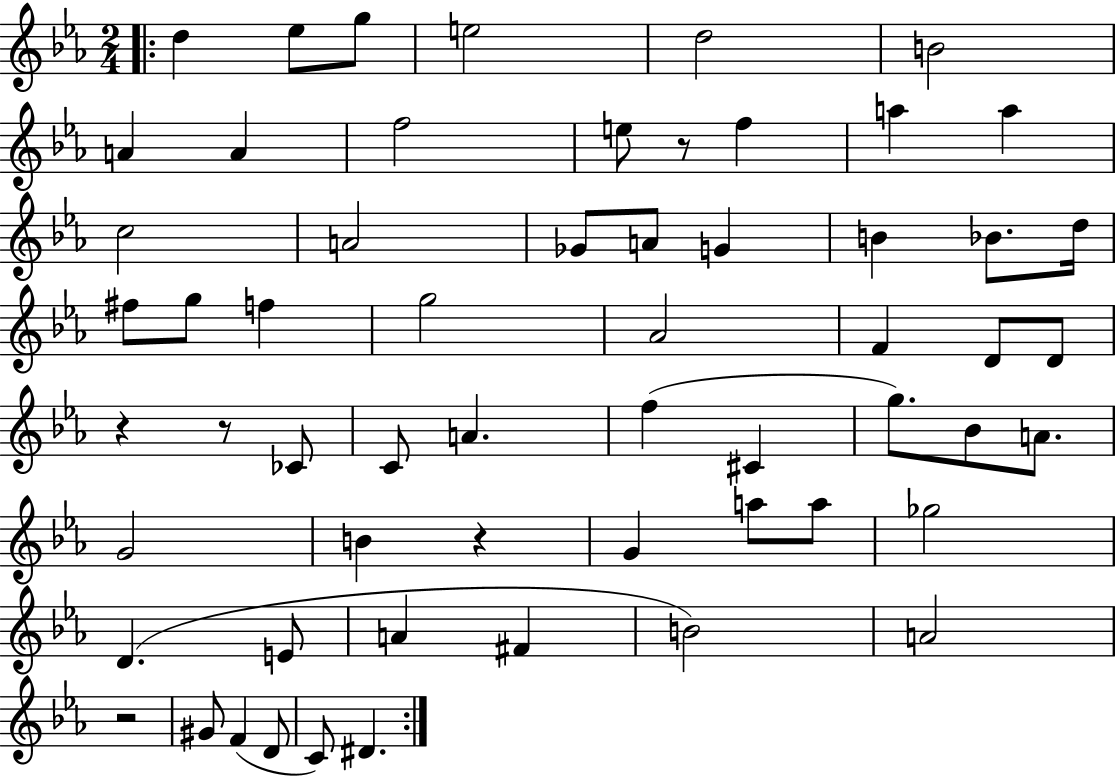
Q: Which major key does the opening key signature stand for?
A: Eb major